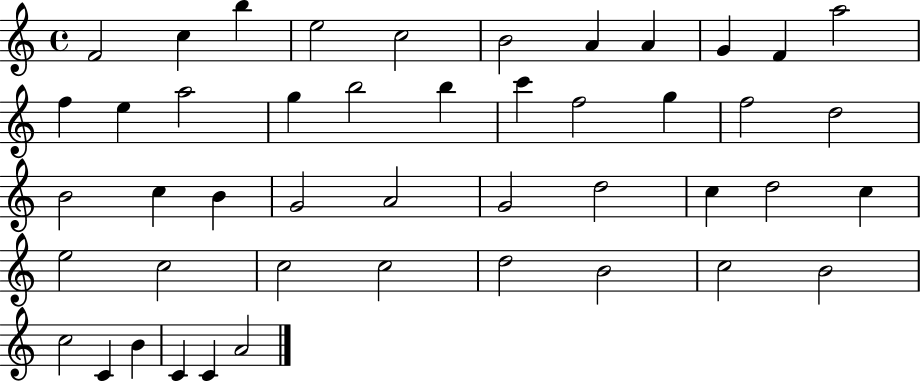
F4/h C5/q B5/q E5/h C5/h B4/h A4/q A4/q G4/q F4/q A5/h F5/q E5/q A5/h G5/q B5/h B5/q C6/q F5/h G5/q F5/h D5/h B4/h C5/q B4/q G4/h A4/h G4/h D5/h C5/q D5/h C5/q E5/h C5/h C5/h C5/h D5/h B4/h C5/h B4/h C5/h C4/q B4/q C4/q C4/q A4/h